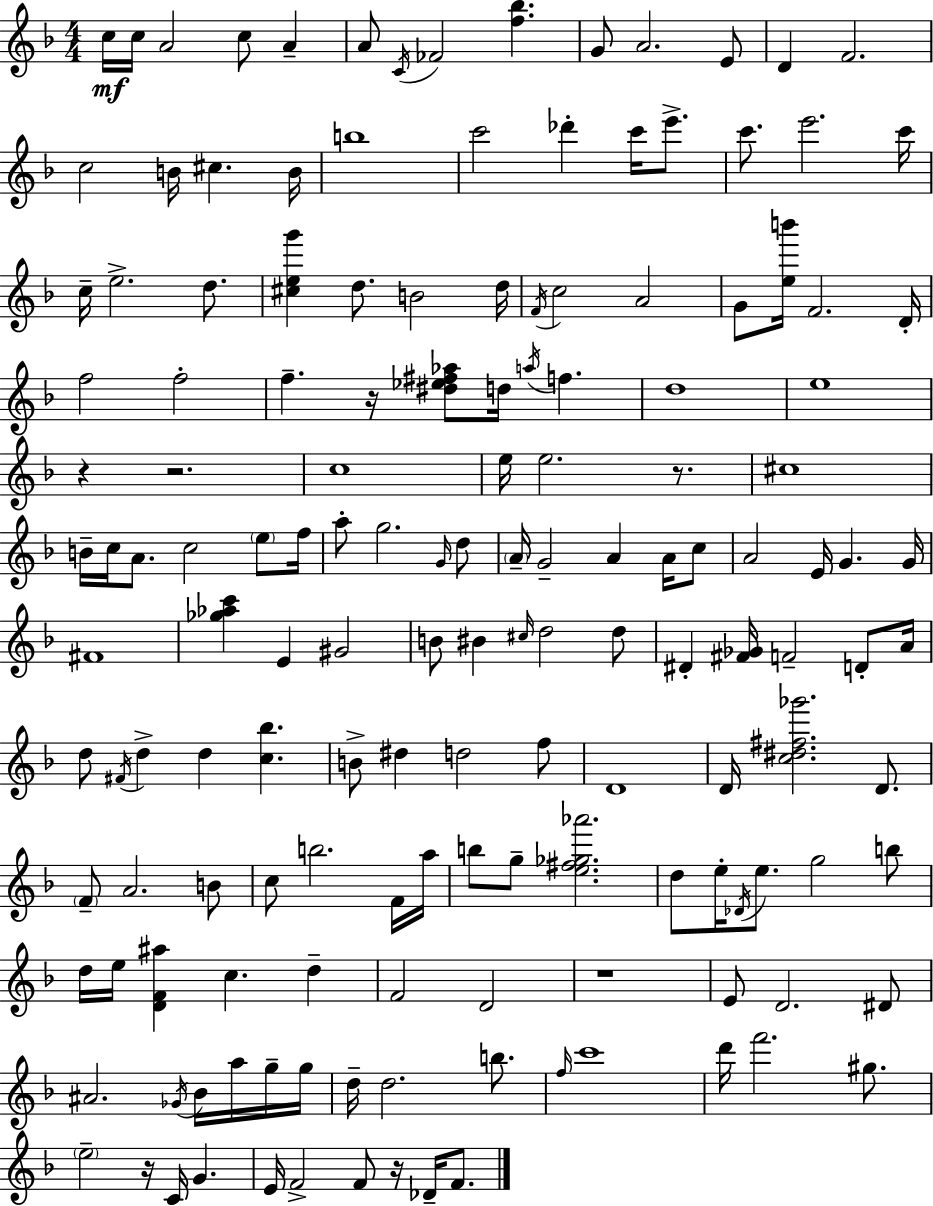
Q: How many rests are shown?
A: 7